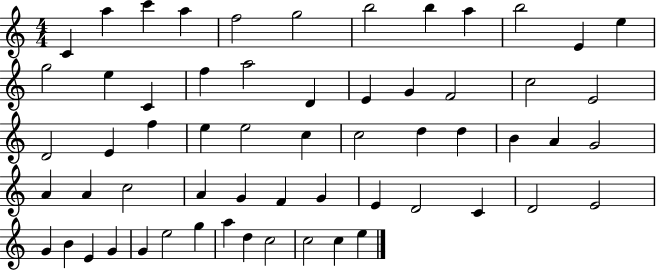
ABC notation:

X:1
T:
M:4/4
L:1/8
K:C
C2 a2 c'2 a2 | f4 g4 | b4 b2 a2 | b4 E2 e2 |
g4 e2 C2 | f2 a4 D2 | E2 G2 F4 | c4 E4 |
D4 E2 f2 | e2 e4 c2 | c4 d2 d2 | B2 A2 G4 |
A2 A2 c4 | A2 G2 F2 G2 | E2 D4 C2 | D4 E4 |
G2 B2 E2 G2 | G2 e4 g2 | a2 d2 c4 | c4 c2 e2 |]